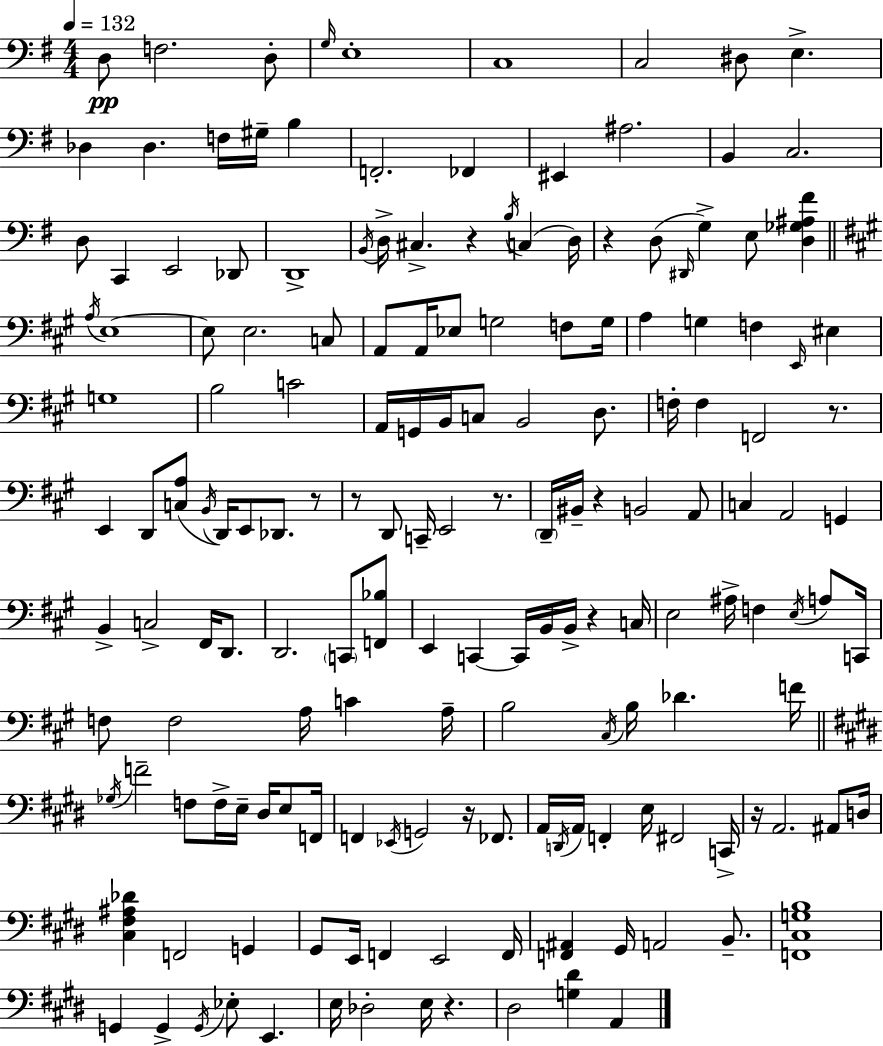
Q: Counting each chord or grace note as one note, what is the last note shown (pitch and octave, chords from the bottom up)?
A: A2